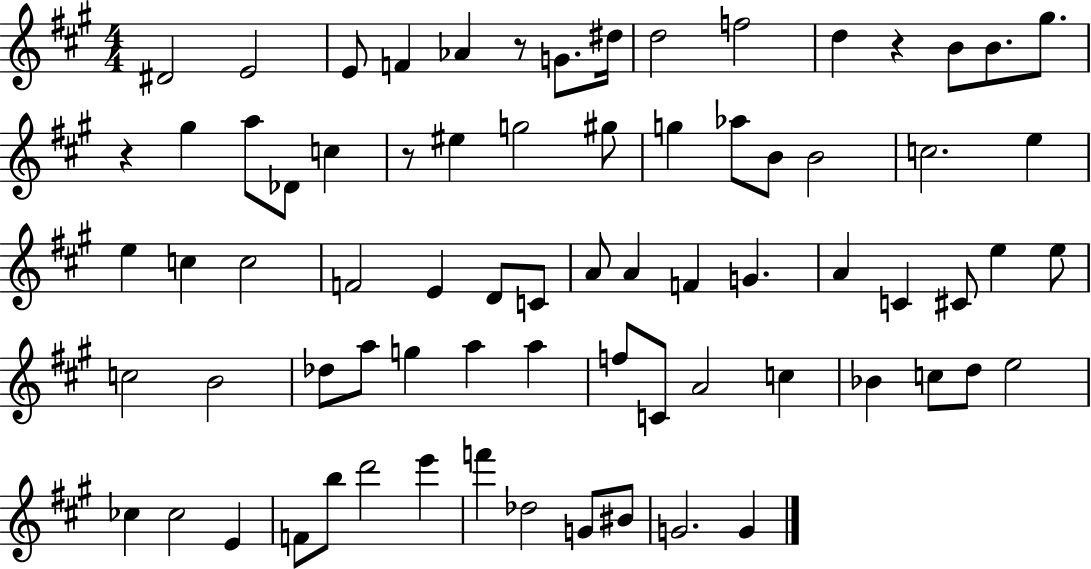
{
  \clef treble
  \numericTimeSignature
  \time 4/4
  \key a \major
  dis'2 e'2 | e'8 f'4 aes'4 r8 g'8. dis''16 | d''2 f''2 | d''4 r4 b'8 b'8. gis''8. | \break r4 gis''4 a''8 des'8 c''4 | r8 eis''4 g''2 gis''8 | g''4 aes''8 b'8 b'2 | c''2. e''4 | \break e''4 c''4 c''2 | f'2 e'4 d'8 c'8 | a'8 a'4 f'4 g'4. | a'4 c'4 cis'8 e''4 e''8 | \break c''2 b'2 | des''8 a''8 g''4 a''4 a''4 | f''8 c'8 a'2 c''4 | bes'4 c''8 d''8 e''2 | \break ces''4 ces''2 e'4 | f'8 b''8 d'''2 e'''4 | f'''4 des''2 g'8 bis'8 | g'2. g'4 | \break \bar "|."
}